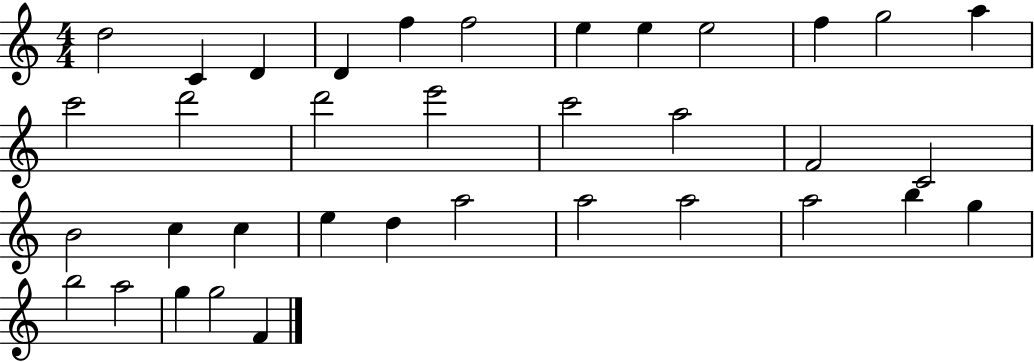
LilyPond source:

{
  \clef treble
  \numericTimeSignature
  \time 4/4
  \key c \major
  d''2 c'4 d'4 | d'4 f''4 f''2 | e''4 e''4 e''2 | f''4 g''2 a''4 | \break c'''2 d'''2 | d'''2 e'''2 | c'''2 a''2 | f'2 c'2 | \break b'2 c''4 c''4 | e''4 d''4 a''2 | a''2 a''2 | a''2 b''4 g''4 | \break b''2 a''2 | g''4 g''2 f'4 | \bar "|."
}